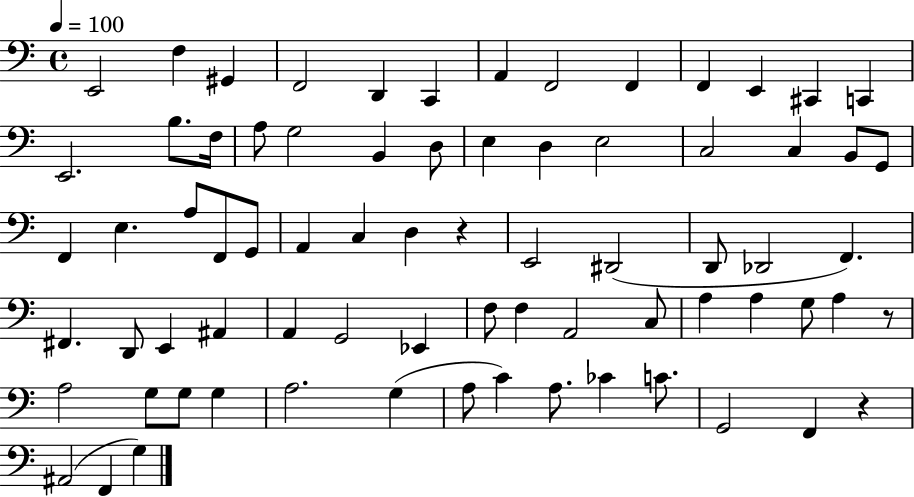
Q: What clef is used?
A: bass